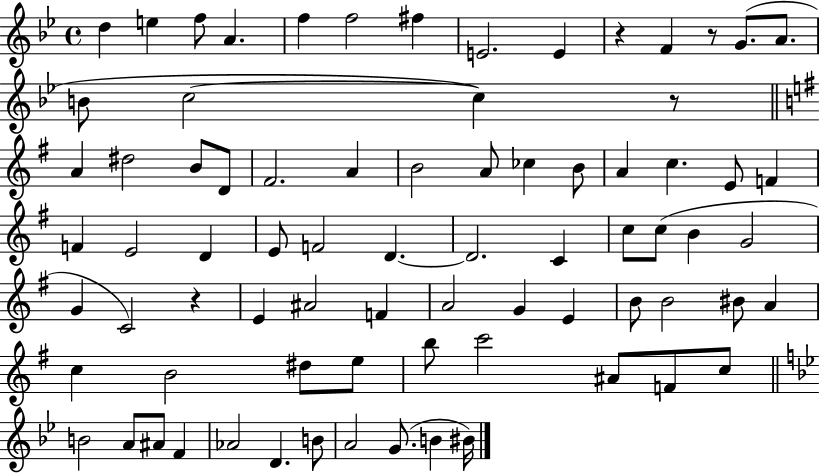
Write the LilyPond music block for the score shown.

{
  \clef treble
  \time 4/4
  \defaultTimeSignature
  \key bes \major
  d''4 e''4 f''8 a'4. | f''4 f''2 fis''4 | e'2. e'4 | r4 f'4 r8 g'8.( a'8. | \break b'8 c''2~ c''4) r8 | \bar "||" \break \key g \major a'4 dis''2 b'8 d'8 | fis'2. a'4 | b'2 a'8 ces''4 b'8 | a'4 c''4. e'8 f'4 | \break f'4 e'2 d'4 | e'8 f'2 d'4.~ | d'2. c'4 | c''8 c''8( b'4 g'2 | \break g'4 c'2) r4 | e'4 ais'2 f'4 | a'2 g'4 e'4 | b'8 b'2 bis'8 a'4 | \break c''4 b'2 dis''8 e''8 | b''8 c'''2 ais'8 f'8 c''8 | \bar "||" \break \key bes \major b'2 a'8 ais'8 f'4 | aes'2 d'4. b'8 | a'2 g'8.( b'4 bis'16) | \bar "|."
}